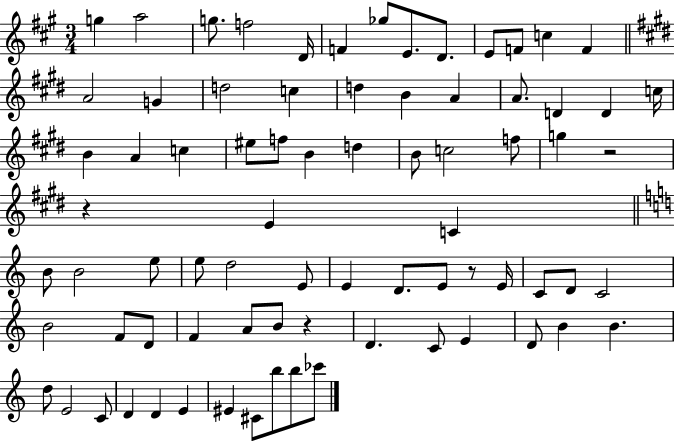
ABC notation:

X:1
T:
M:3/4
L:1/8
K:A
=g2 a4 | =g3/2 =f4 D/2 | =F2 _g E3/2 D3/2 | E =F =c2 =F2 ||
K:E
A4 =G2 | =d4 =c2 | =d2 B2 A2 | A3/2 =D2 =D2 =c/2 |
B2 A2 =c2 | ^e =f B2 =d2 | B =c4 =f | =g2 z4 |
z2 E2 =C2 ||
K:C
B B4 e | e d4 E | E2 D3/2 E z E/2 | C D C4 |
B4 F D | F2 A B z2 | D3 C E2 | D B2 B3 |
d E4 C | D2 D2 E2 | ^E2 ^C b b _c' |]